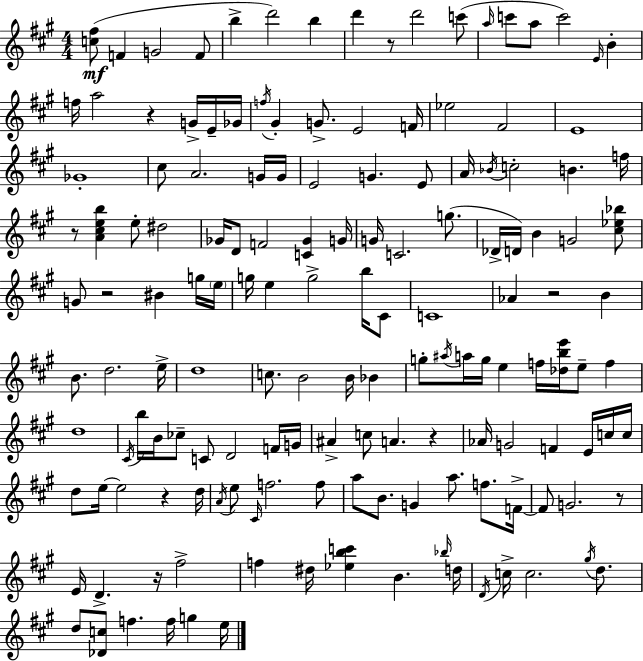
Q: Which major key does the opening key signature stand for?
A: A major